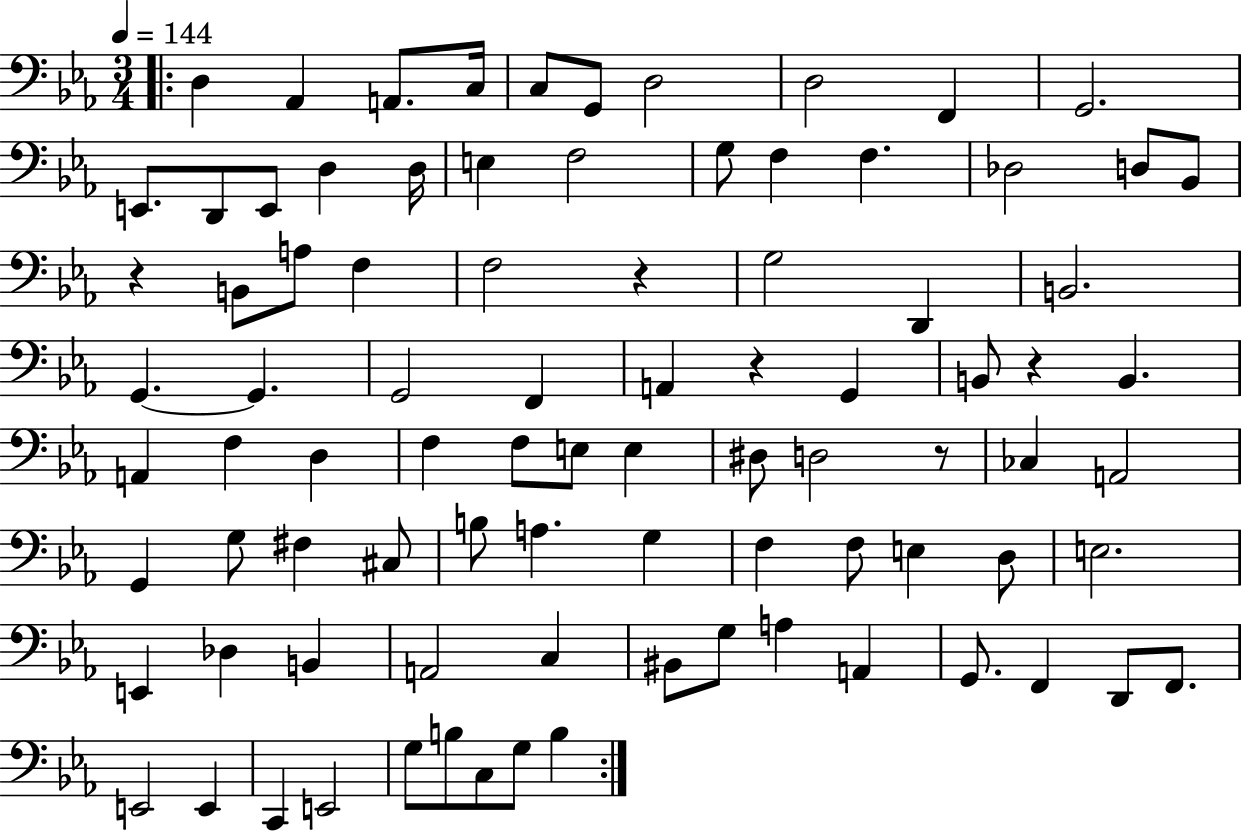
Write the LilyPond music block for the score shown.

{
  \clef bass
  \numericTimeSignature
  \time 3/4
  \key ees \major
  \tempo 4 = 144
  \repeat volta 2 { \bar ".|:" d4 aes,4 a,8. c16 | c8 g,8 d2 | d2 f,4 | g,2. | \break e,8. d,8 e,8 d4 d16 | e4 f2 | g8 f4 f4. | des2 d8 bes,8 | \break r4 b,8 a8 f4 | f2 r4 | g2 d,4 | b,2. | \break g,4.~ g,4. | g,2 f,4 | a,4 r4 g,4 | b,8 r4 b,4. | \break a,4 f4 d4 | f4 f8 e8 e4 | dis8 d2 r8 | ces4 a,2 | \break g,4 g8 fis4 cis8 | b8 a4. g4 | f4 f8 e4 d8 | e2. | \break e,4 des4 b,4 | a,2 c4 | bis,8 g8 a4 a,4 | g,8. f,4 d,8 f,8. | \break e,2 e,4 | c,4 e,2 | g8 b8 c8 g8 b4 | }
}